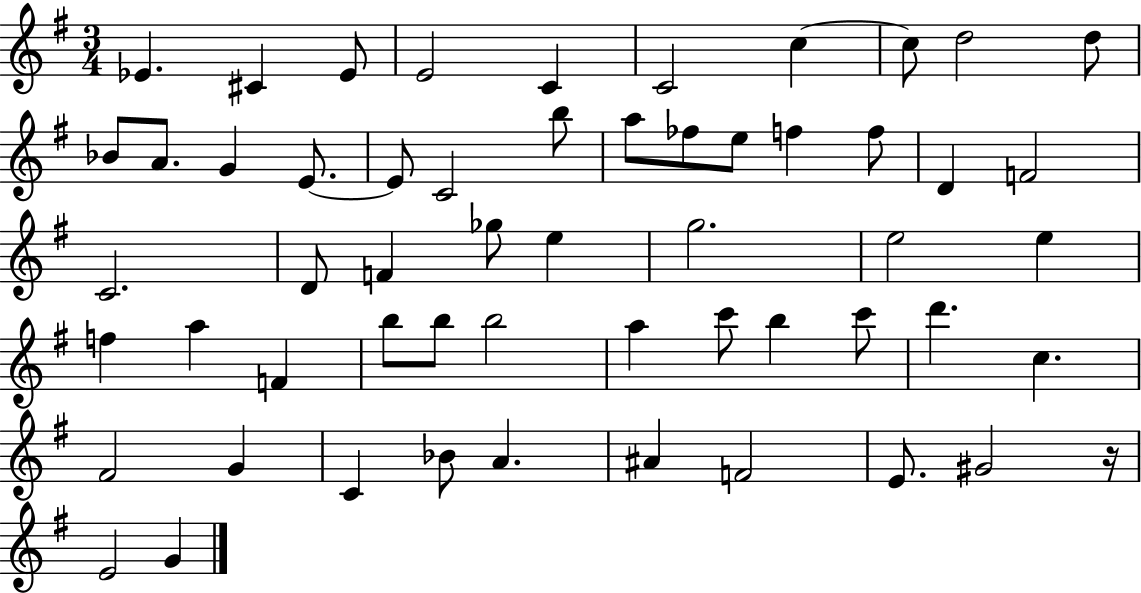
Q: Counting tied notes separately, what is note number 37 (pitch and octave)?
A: B5